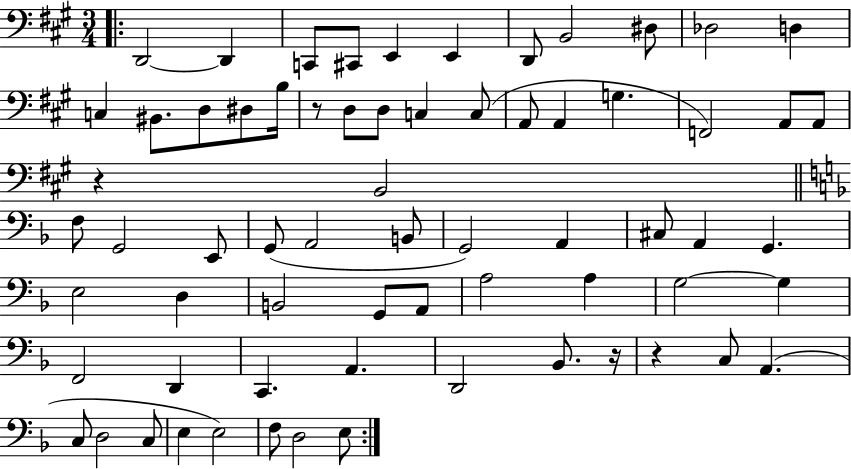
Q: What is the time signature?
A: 3/4